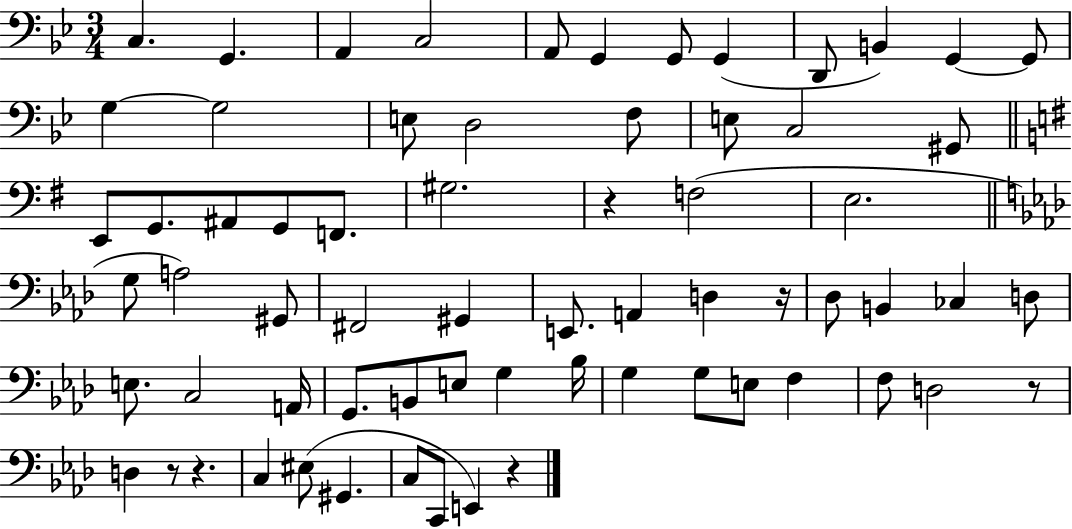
C3/q. G2/q. A2/q C3/h A2/e G2/q G2/e G2/q D2/e B2/q G2/q G2/e G3/q G3/h E3/e D3/h F3/e E3/e C3/h G#2/e E2/e G2/e. A#2/e G2/e F2/e. G#3/h. R/q F3/h E3/h. G3/e A3/h G#2/e F#2/h G#2/q E2/e. A2/q D3/q R/s Db3/e B2/q Cb3/q D3/e E3/e. C3/h A2/s G2/e. B2/e E3/e G3/q Bb3/s G3/q G3/e E3/e F3/q F3/e D3/h R/e D3/q R/e R/q. C3/q E#3/e G#2/q. C3/e C2/e E2/q R/q